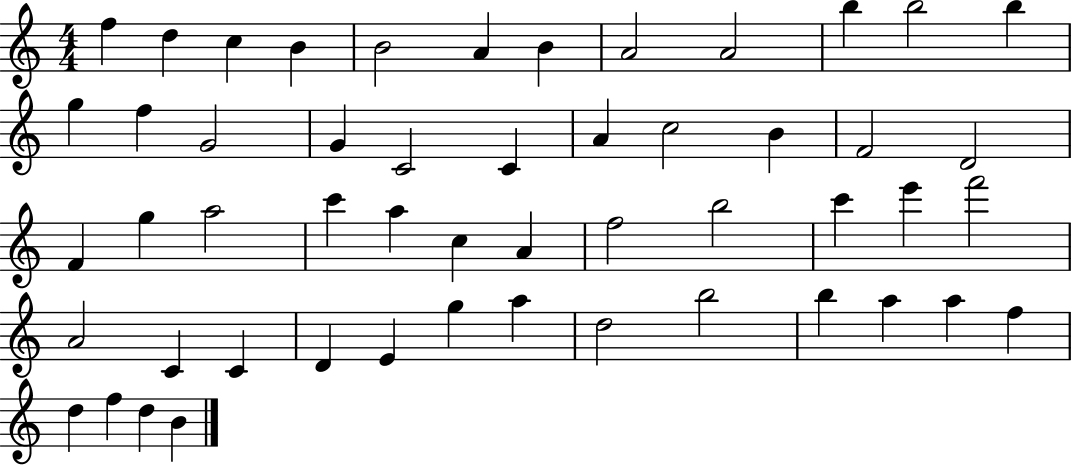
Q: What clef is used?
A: treble